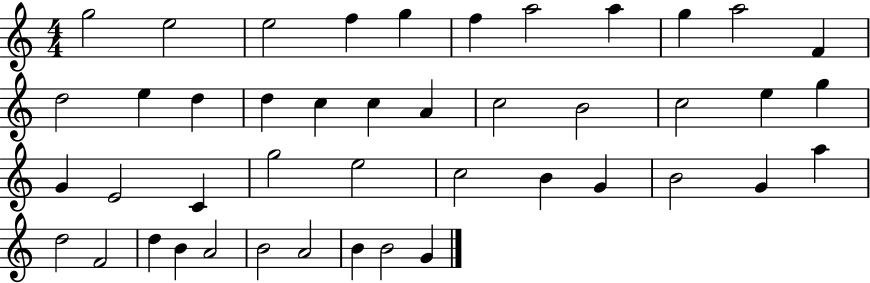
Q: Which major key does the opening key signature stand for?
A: C major